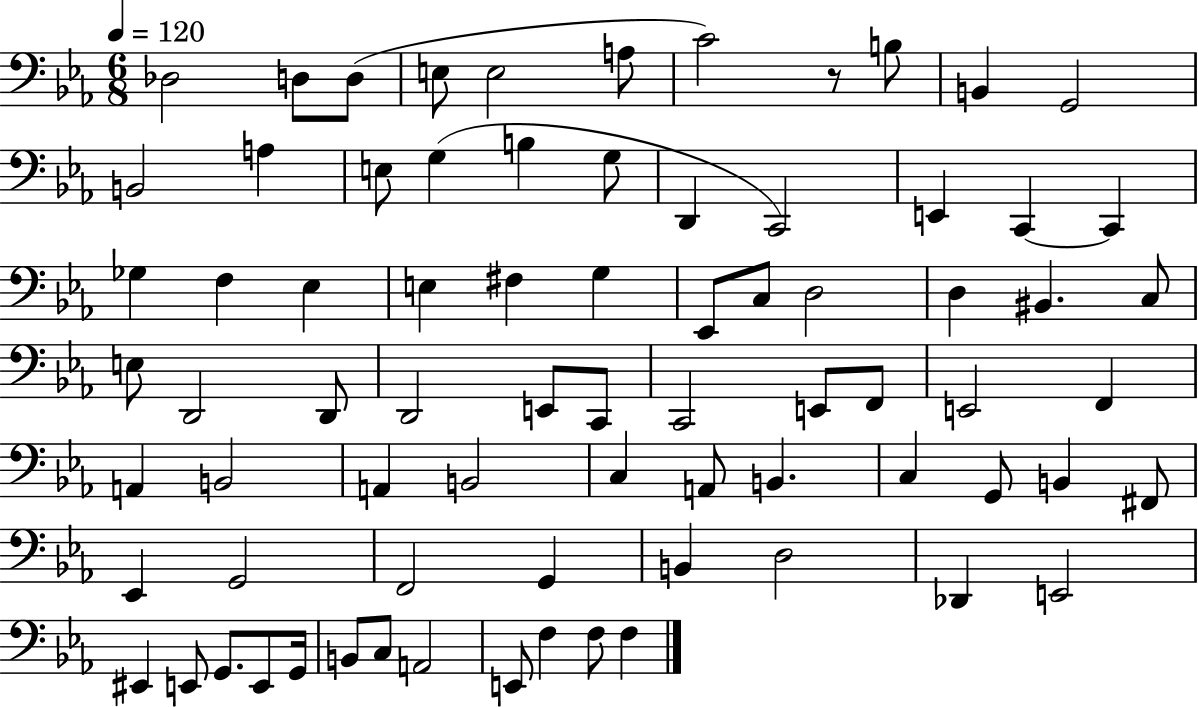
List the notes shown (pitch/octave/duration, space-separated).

Db3/h D3/e D3/e E3/e E3/h A3/e C4/h R/e B3/e B2/q G2/h B2/h A3/q E3/e G3/q B3/q G3/e D2/q C2/h E2/q C2/q C2/q Gb3/q F3/q Eb3/q E3/q F#3/q G3/q Eb2/e C3/e D3/h D3/q B#2/q. C3/e E3/e D2/h D2/e D2/h E2/e C2/e C2/h E2/e F2/e E2/h F2/q A2/q B2/h A2/q B2/h C3/q A2/e B2/q. C3/q G2/e B2/q F#2/e Eb2/q G2/h F2/h G2/q B2/q D3/h Db2/q E2/h E#2/q E2/e G2/e. E2/e G2/s B2/e C3/e A2/h E2/e F3/q F3/e F3/q